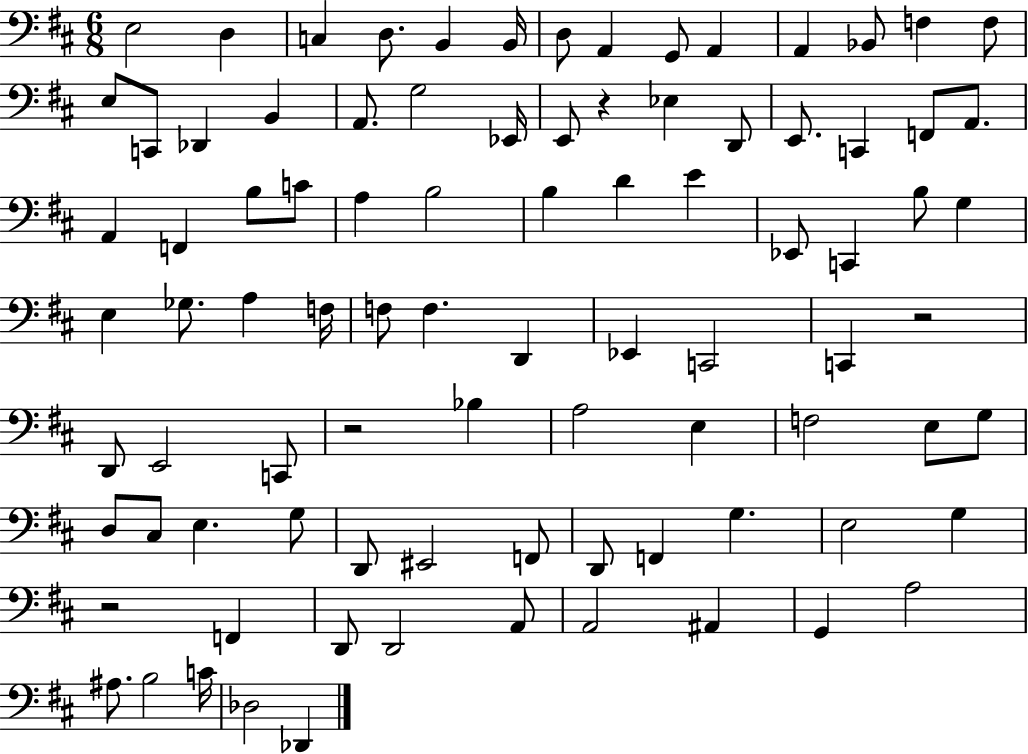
E3/h D3/q C3/q D3/e. B2/q B2/s D3/e A2/q G2/e A2/q A2/q Bb2/e F3/q F3/e E3/e C2/e Db2/q B2/q A2/e. G3/h Eb2/s E2/e R/q Eb3/q D2/e E2/e. C2/q F2/e A2/e. A2/q F2/q B3/e C4/e A3/q B3/h B3/q D4/q E4/q Eb2/e C2/q B3/e G3/q E3/q Gb3/e. A3/q F3/s F3/e F3/q. D2/q Eb2/q C2/h C2/q R/h D2/e E2/h C2/e R/h Bb3/q A3/h E3/q F3/h E3/e G3/e D3/e C#3/e E3/q. G3/e D2/e E#2/h F2/e D2/e F2/q G3/q. E3/h G3/q R/h F2/q D2/e D2/h A2/e A2/h A#2/q G2/q A3/h A#3/e. B3/h C4/s Db3/h Db2/q